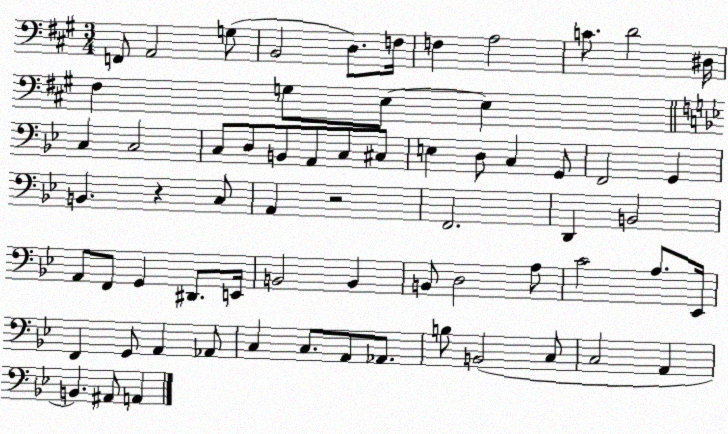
X:1
T:
M:3/4
L:1/8
K:A clef=bass
=F,, A,,4 (=G, | B,,4 D,3/2) =F,/2 | =F,2 A,4 | =C3/2 D4 ^D,/2 |
F,2 =G, E,- E,2 ||
K:Gm clef=bass
C,2 C,4 | C, D, =B,, A,, C, ^C, | =E,2 D, C,2 G,, | F,,4 G,,2 |
=B,,3 z2 C, | A,,2 z4 | F,,6 | D,,2 =B,,4 |
A,, F,, G,,2 ^D,,3/2 =E,,/2 | =B,,4 =B,,2 | =B,, D,4 A, | C4 A,3/2 E,,/2 |
F,,2 G,, A,,2 _A,, | C,2 C,3/2 A,, _A,,3/2 | =B, (=B,,4 C, | C,4 A,,2 |
=B,,3) ^A,, =A,,2 |]